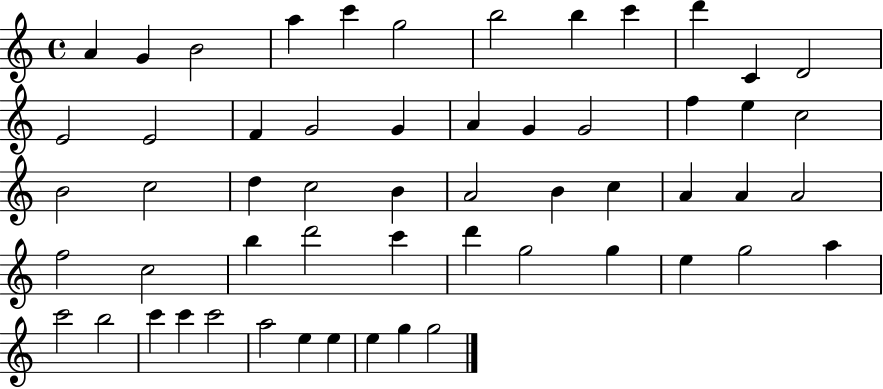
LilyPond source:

{
  \clef treble
  \time 4/4
  \defaultTimeSignature
  \key c \major
  a'4 g'4 b'2 | a''4 c'''4 g''2 | b''2 b''4 c'''4 | d'''4 c'4 d'2 | \break e'2 e'2 | f'4 g'2 g'4 | a'4 g'4 g'2 | f''4 e''4 c''2 | \break b'2 c''2 | d''4 c''2 b'4 | a'2 b'4 c''4 | a'4 a'4 a'2 | \break f''2 c''2 | b''4 d'''2 c'''4 | d'''4 g''2 g''4 | e''4 g''2 a''4 | \break c'''2 b''2 | c'''4 c'''4 c'''2 | a''2 e''4 e''4 | e''4 g''4 g''2 | \break \bar "|."
}